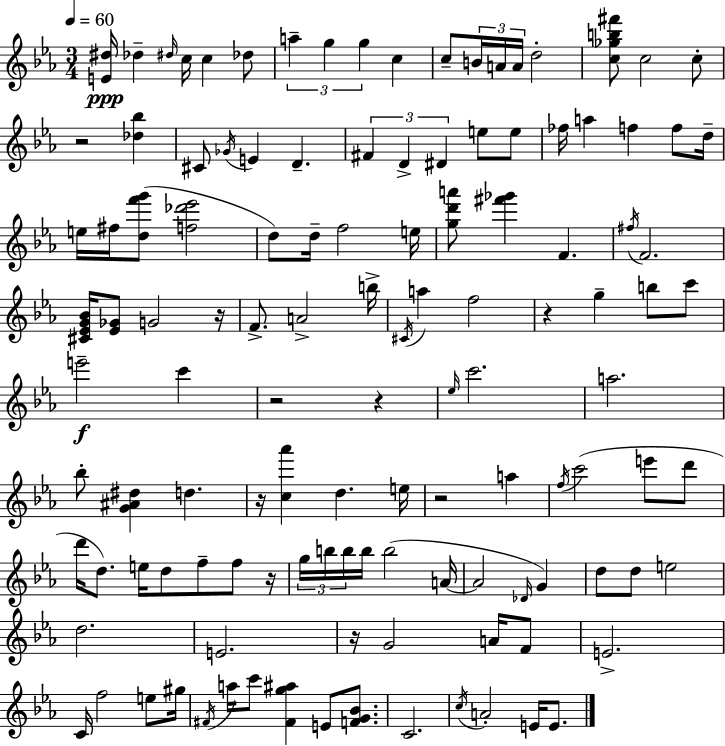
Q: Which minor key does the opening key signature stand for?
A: C minor